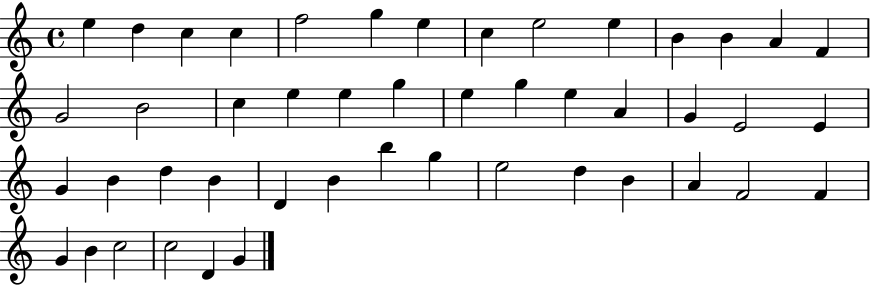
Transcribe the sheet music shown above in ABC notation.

X:1
T:
M:C
L:1/8
K:C
e2 d2 c2 c2 | f4 g2 e2 | c2 e4 e2 | B2 B2 A2 F2 |
G4 B4 | c2 e2 e2 g2 | e2 g2 e2 A2 | G2 E4 E2 |
G2 B2 d2 B2 | D2 B2 b2 g2 | e4 d2 B2 | A2 F4 F2 |
G2 B2 c4 | c4 D2 G2 |]